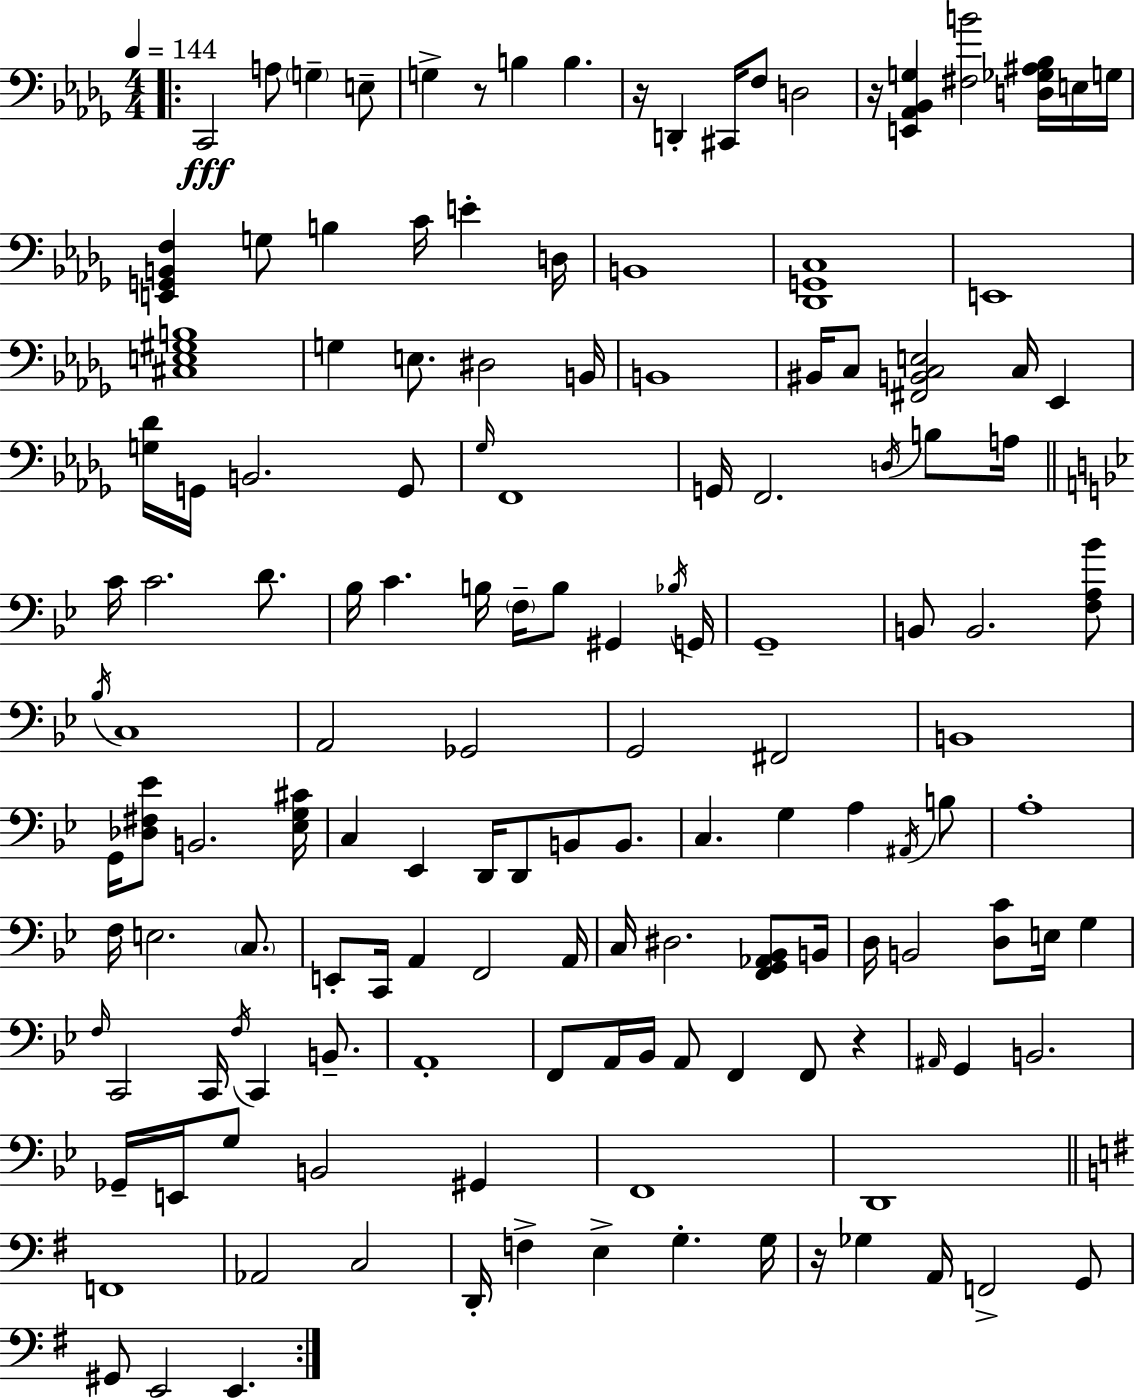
{
  \clef bass
  \numericTimeSignature
  \time 4/4
  \key bes \minor
  \tempo 4 = 144
  \repeat volta 2 { \bar ".|:" c,2\fff a8 \parenthesize g4-- e8-- | g4-> r8 b4 b4. | r16 d,4-. cis,16 f8 d2 | r16 <e, aes, bes, g>4 <fis b'>2 <d ges ais bes>16 e16 g16 | \break <e, g, b, f>4 g8 b4 c'16 e'4-. d16 | b,1 | <des, g, c>1 | e,1 | \break <cis e gis b>1 | g4 e8. dis2 b,16 | b,1 | bis,16 c8 <fis, b, c e>2 c16 ees,4 | \break <g des'>16 g,16 b,2. g,8 | \grace { ges16 } f,1 | g,16 f,2. \acciaccatura { d16 } b8 a16 | \bar "||" \break \key bes \major c'16 c'2. d'8. | bes16 c'4. b16 \parenthesize f16-- b8 gis,4 \acciaccatura { bes16 } g,16 | g,1-- | b,8 b,2. <f a bes'>8 | \break \acciaccatura { bes16 } c1 | a,2 ges,2 | g,2 fis,2 | b,1 | \break g,16 <des fis ees'>8 b,2. <ees g cis'>16 | c4 ees,4 d,16 d,8 b,8 b,8. | c4. g4 a4 \acciaccatura { ais,16 } b8 | a1-. | \break f16 e2. \parenthesize c8. | e,8-. c,16 a,4 f,2 a,16 | c16 dis2. <f, g, aes, bes,>8 b,16 | d16 b,2 <d c'>8 e16 g4 | \break \grace { f16 } c,2 c,16 \acciaccatura { f16 } c,4 b,8.-- | a,1-. | f,8 a,16 bes,16 a,8 f,4 f,8 r4 | \grace { ais,16 } g,4 b,2. | \break ges,16-- e,16 g8 b,2 gis,4 | f,1 | d,1 | \bar "||" \break \key g \major f,1 | aes,2 c2 | d,16-. f4-> e4-> g4.-. g16 | r16 ges4 a,16 f,2-> g,8 | \break gis,8 e,2 e,4. | }
}